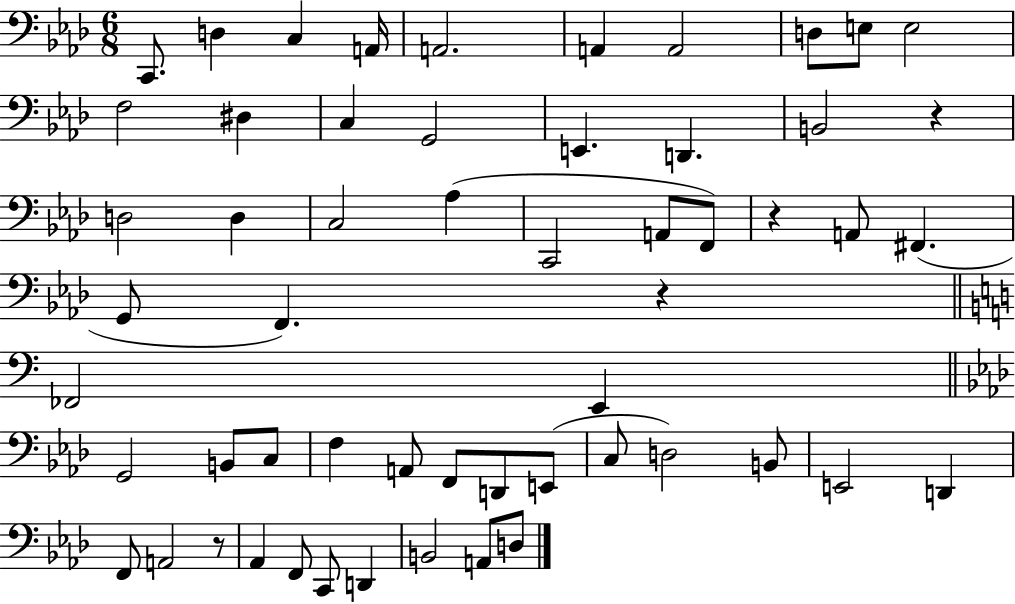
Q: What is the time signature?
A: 6/8